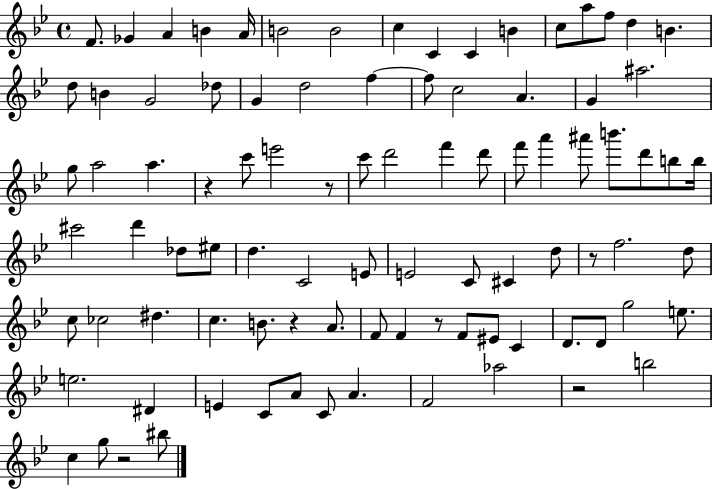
{
  \clef treble
  \time 4/4
  \defaultTimeSignature
  \key bes \major
  f'8. ges'4 a'4 b'4 a'16 | b'2 b'2 | c''4 c'4 c'4 b'4 | c''8 a''8 f''8 d''4 b'4. | \break d''8 b'4 g'2 des''8 | g'4 d''2 f''4~ | f''8 c''2 a'4. | g'4 ais''2. | \break g''8 a''2 a''4. | r4 c'''8 e'''2 r8 | c'''8 d'''2 f'''4 d'''8 | f'''8 a'''4 ais'''8 b'''8. d'''8 b''8 b''16 | \break cis'''2 d'''4 des''8 eis''8 | d''4. c'2 e'8 | e'2 c'8 cis'4 d''8 | r8 f''2. d''8 | \break c''8 ces''2 dis''4. | c''4. b'8. r4 a'8. | f'8 f'4 r8 f'8 eis'8 c'4 | d'8. d'8 g''2 e''8. | \break e''2. dis'4 | e'4 c'8 a'8 c'8 a'4. | f'2 aes''2 | r2 b''2 | \break c''4 g''8 r2 bis''8 | \bar "|."
}